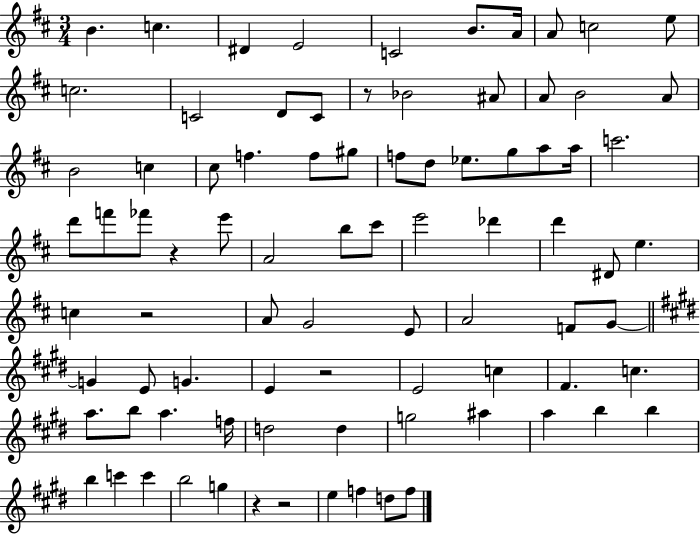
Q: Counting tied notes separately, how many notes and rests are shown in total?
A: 85